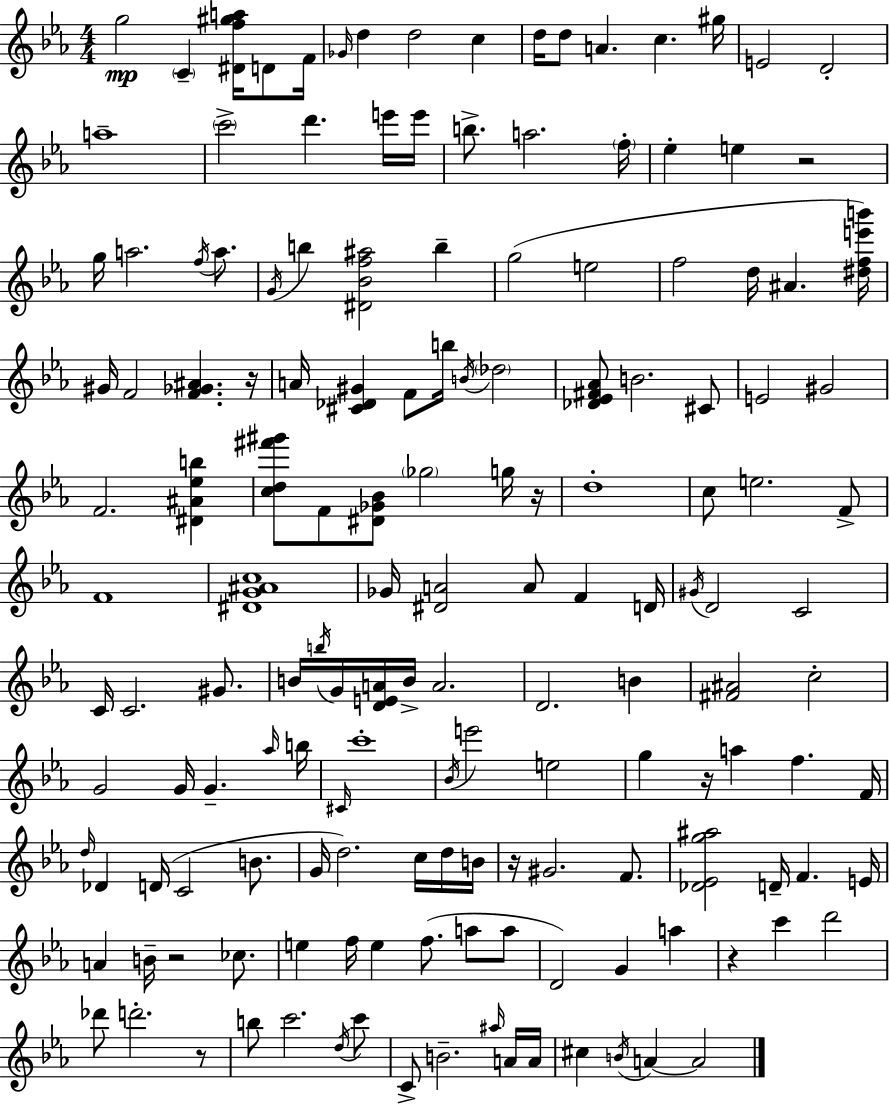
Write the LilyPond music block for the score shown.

{
  \clef treble
  \numericTimeSignature
  \time 4/4
  \key c \minor
  g''2\mp \parenthesize c'4-- <dis' f'' gis'' a''>16 d'8 f'16 | \grace { ges'16 } d''4 d''2 c''4 | d''16 d''8 a'4. c''4. gis''16 | e'2 d'2-. | \break a''1-- | \parenthesize c'''2-> d'''4. e'''16 e'''16 | b''8.-> a''2. \parenthesize f''16-. | ees''4-. e''4 r2 | \break g''16 a''2. \acciaccatura { f''16 } a''8. | \acciaccatura { g'16 } b''4 <dis' bes' f'' ais''>2 b''4-- | g''2( e''2 | f''2 d''16 ais'4. <dis'' f'' e''' b'''>16) | \break gis'16 f'2 <f' ges' ais'>4. r16 | a'16 <cis' des' gis'>4 f'8 b''16 \acciaccatura { b'16 } \parenthesize des''2 | <des' ees' fis' aes'>8 b'2. cis'8 | e'2 gis'2 | \break f'2. <dis' ais' ees'' b''>4 | <c'' d'' fis''' gis'''>8 f'8 <dis' ges' bes'>8 \parenthesize ges''2 g''16 r16 | d''1-. | c''8 e''2. f'8-> | \break f'1 | <dis' g' ais' c''>1 | ges'16 <dis' a'>2 a'8 f'4 d'16 | \acciaccatura { gis'16 } d'2 c'2 | \break c'16 c'2. gis'8. | b'16 \acciaccatura { b''16 } g'16 <d' e' a'>16 b'16-> a'2. | d'2. b'4 | <fis' ais'>2 c''2-. | \break g'2 g'16 g'4.-- \grace { aes''16 } b''16 | \grace { cis'16 } c'''1-. | \acciaccatura { bes'16 } e'''2 e''2 | g''4 r16 a''4 f''4. f'16 | \break \grace { d''16 } des'4 d'16( c'2 b'8. | g'16 d''2.) c''16 d''16 b'16 | r16 gis'2. f'8. | <des' ees' g'' ais''>2 d'16-- f'4. e'16 | \break a'4 b'16-- r2 ces''8. | e''4 f''16 e''4 f''8.( a''8 a''8 | d'2) g'4 a''4 | r4 c'''4 d'''2 | \break des'''8 d'''2.-. r8 | b''8 c'''2. \acciaccatura { d''16 } c'''8 | c'8-> b'2.-- \grace { ais''16 } a'16 a'16 | cis''4 \acciaccatura { b'16 } a'4~ a'2 | \break \bar "|."
}